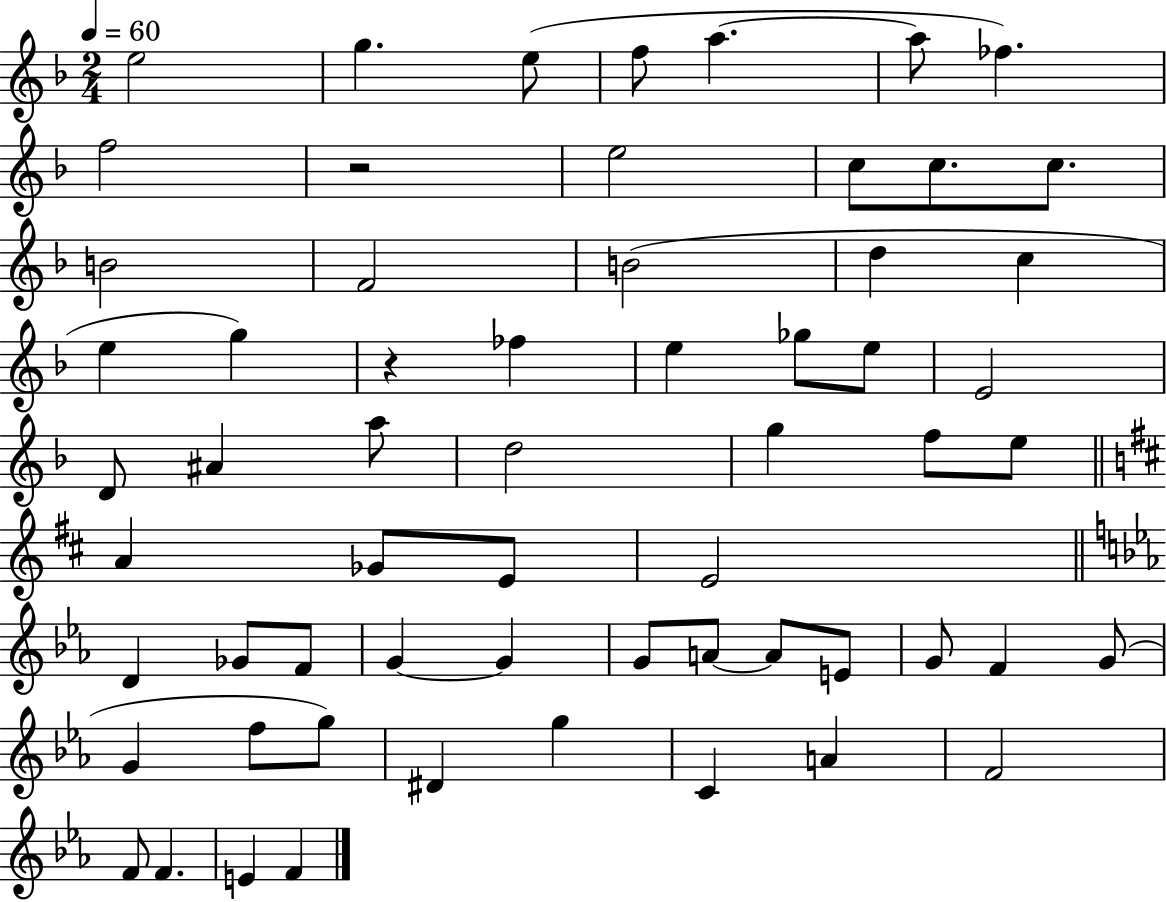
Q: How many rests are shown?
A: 2